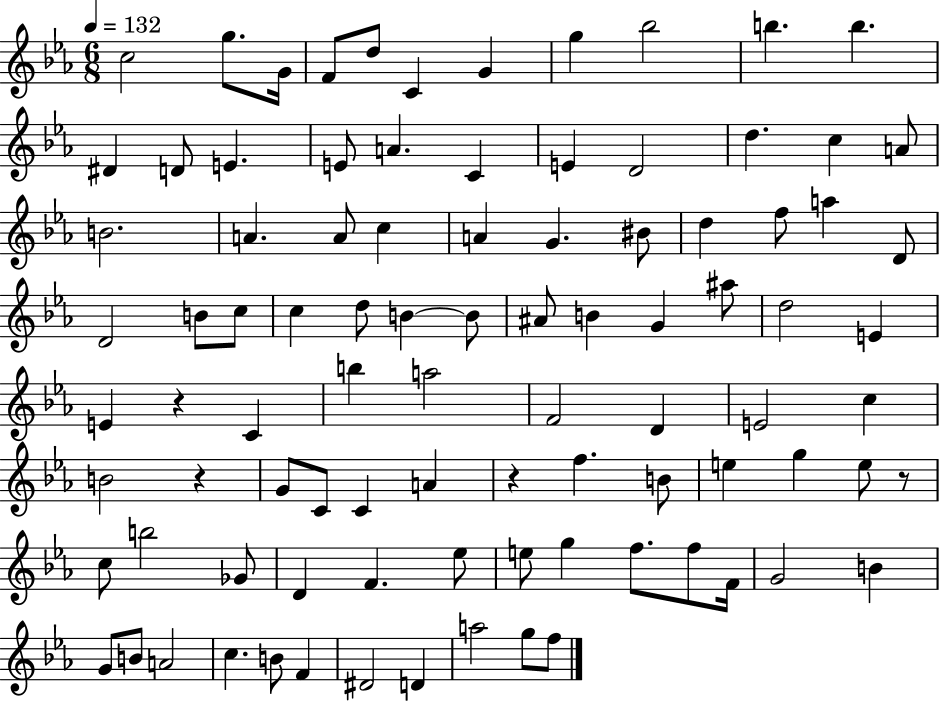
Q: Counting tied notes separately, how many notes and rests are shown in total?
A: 92